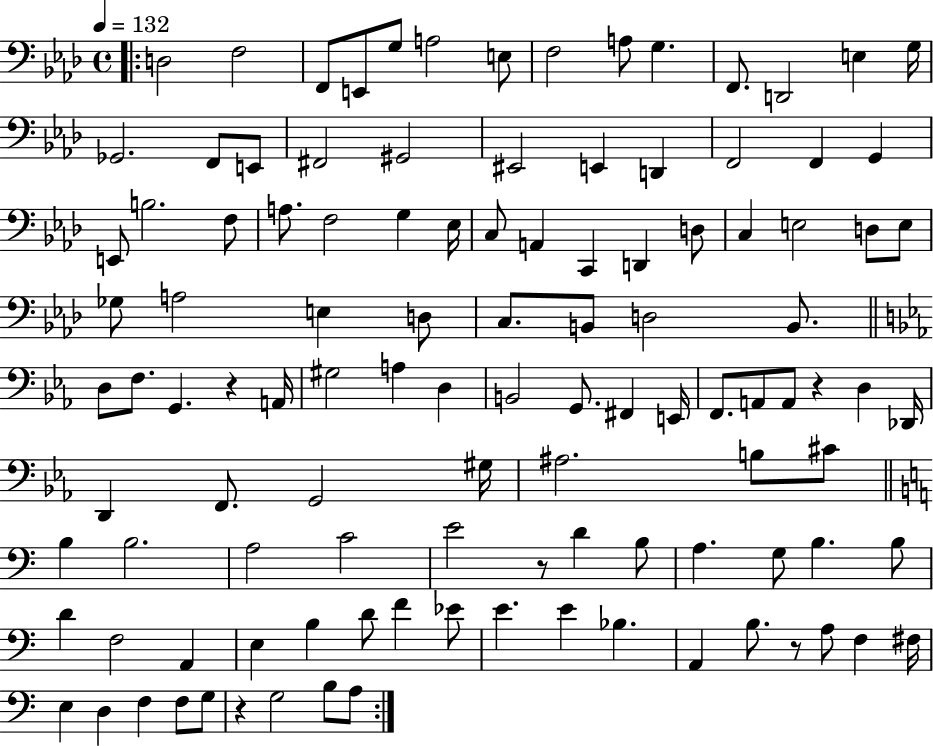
D3/h F3/h F2/e E2/e G3/e A3/h E3/e F3/h A3/e G3/q. F2/e. D2/h E3/q G3/s Gb2/h. F2/e E2/e F#2/h G#2/h E#2/h E2/q D2/q F2/h F2/q G2/q E2/e B3/h. F3/e A3/e. F3/h G3/q Eb3/s C3/e A2/q C2/q D2/q D3/e C3/q E3/h D3/e E3/e Gb3/e A3/h E3/q D3/e C3/e. B2/e D3/h B2/e. D3/e F3/e. G2/q. R/q A2/s G#3/h A3/q D3/q B2/h G2/e. F#2/q E2/s F2/e. A2/e A2/e R/q D3/q Db2/s D2/q F2/e. G2/h G#3/s A#3/h. B3/e C#4/e B3/q B3/h. A3/h C4/h E4/h R/e D4/q B3/e A3/q. G3/e B3/q. B3/e D4/q F3/h A2/q E3/q B3/q D4/e F4/q Eb4/e E4/q. E4/q Bb3/q. A2/q B3/e. R/e A3/e F3/q F#3/s E3/q D3/q F3/q F3/e G3/e R/q G3/h B3/e A3/e